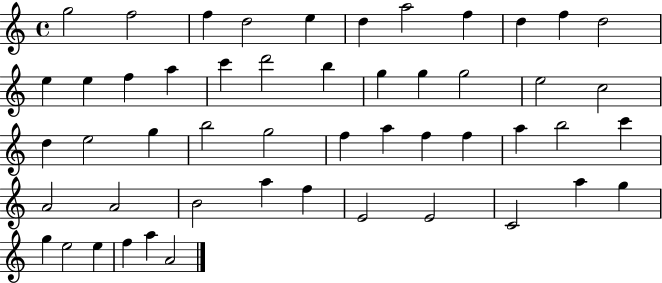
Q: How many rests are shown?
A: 0